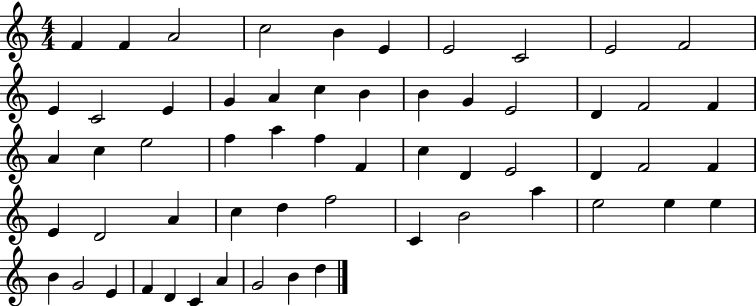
{
  \clef treble
  \numericTimeSignature
  \time 4/4
  \key c \major
  f'4 f'4 a'2 | c''2 b'4 e'4 | e'2 c'2 | e'2 f'2 | \break e'4 c'2 e'4 | g'4 a'4 c''4 b'4 | b'4 g'4 e'2 | d'4 f'2 f'4 | \break a'4 c''4 e''2 | f''4 a''4 f''4 f'4 | c''4 d'4 e'2 | d'4 f'2 f'4 | \break e'4 d'2 a'4 | c''4 d''4 f''2 | c'4 b'2 a''4 | e''2 e''4 e''4 | \break b'4 g'2 e'4 | f'4 d'4 c'4 a'4 | g'2 b'4 d''4 | \bar "|."
}